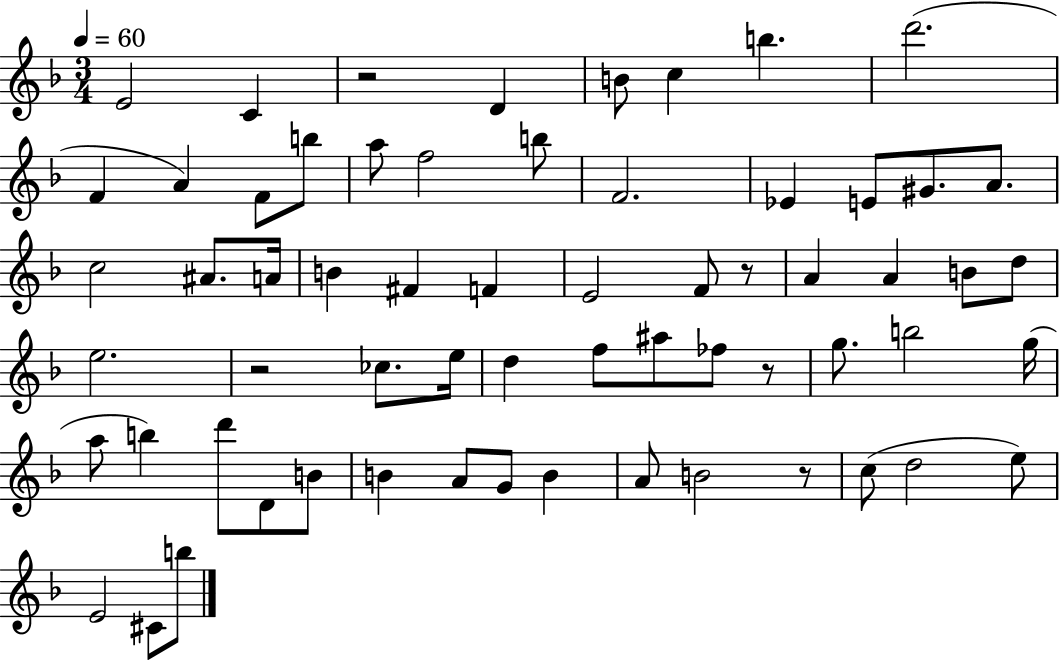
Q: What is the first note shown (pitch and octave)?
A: E4